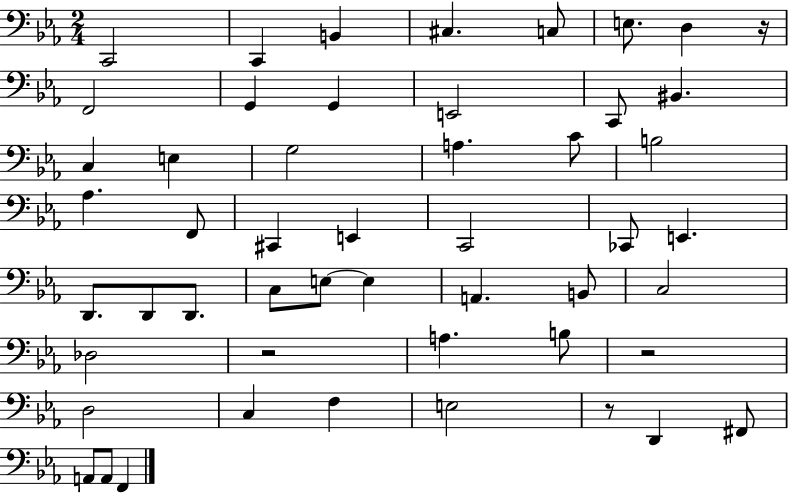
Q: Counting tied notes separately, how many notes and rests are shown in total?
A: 51